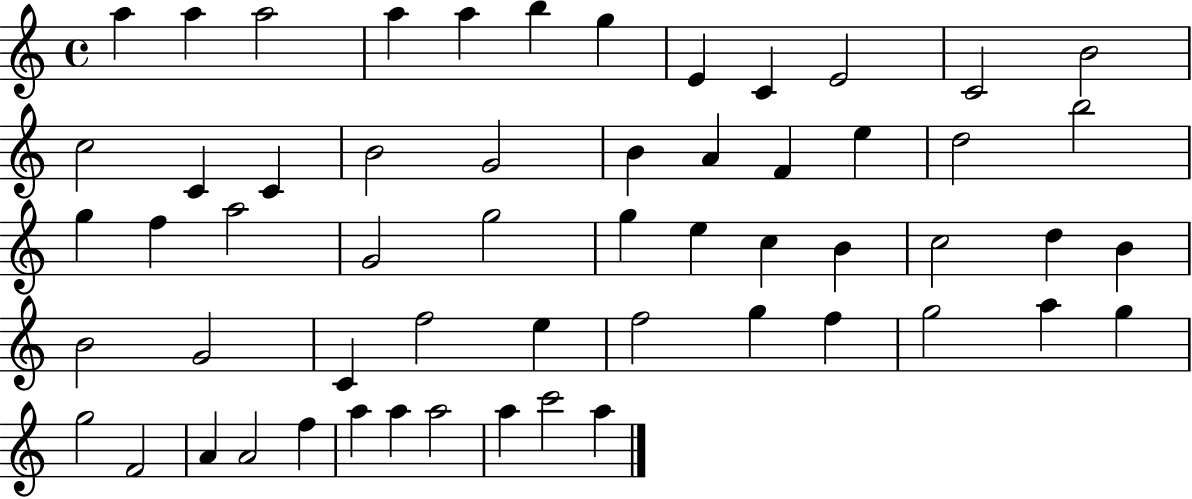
A5/q A5/q A5/h A5/q A5/q B5/q G5/q E4/q C4/q E4/h C4/h B4/h C5/h C4/q C4/q B4/h G4/h B4/q A4/q F4/q E5/q D5/h B5/h G5/q F5/q A5/h G4/h G5/h G5/q E5/q C5/q B4/q C5/h D5/q B4/q B4/h G4/h C4/q F5/h E5/q F5/h G5/q F5/q G5/h A5/q G5/q G5/h F4/h A4/q A4/h F5/q A5/q A5/q A5/h A5/q C6/h A5/q